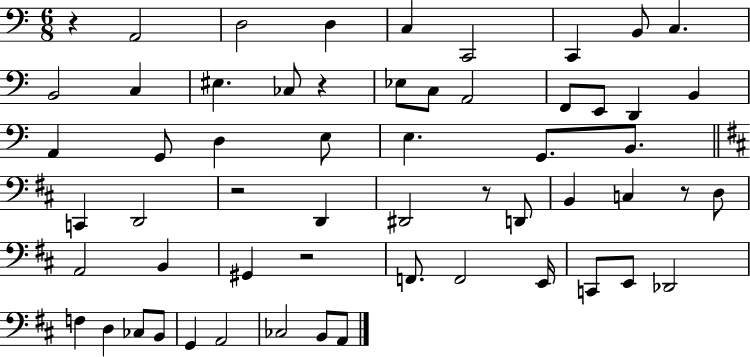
R/q A2/h D3/h D3/q C3/q C2/h C2/q B2/e C3/q. B2/h C3/q E#3/q. Cb3/e R/q Eb3/e C3/e A2/h F2/e E2/e D2/q B2/q A2/q G2/e D3/q E3/e E3/q. G2/e. B2/e. C2/q D2/h R/h D2/q D#2/h R/e D2/e B2/q C3/q R/e D3/e A2/h B2/q G#2/q R/h F2/e. F2/h E2/s C2/e E2/e Db2/h F3/q D3/q Cb3/e B2/e G2/q A2/h Cb3/h B2/e A2/e